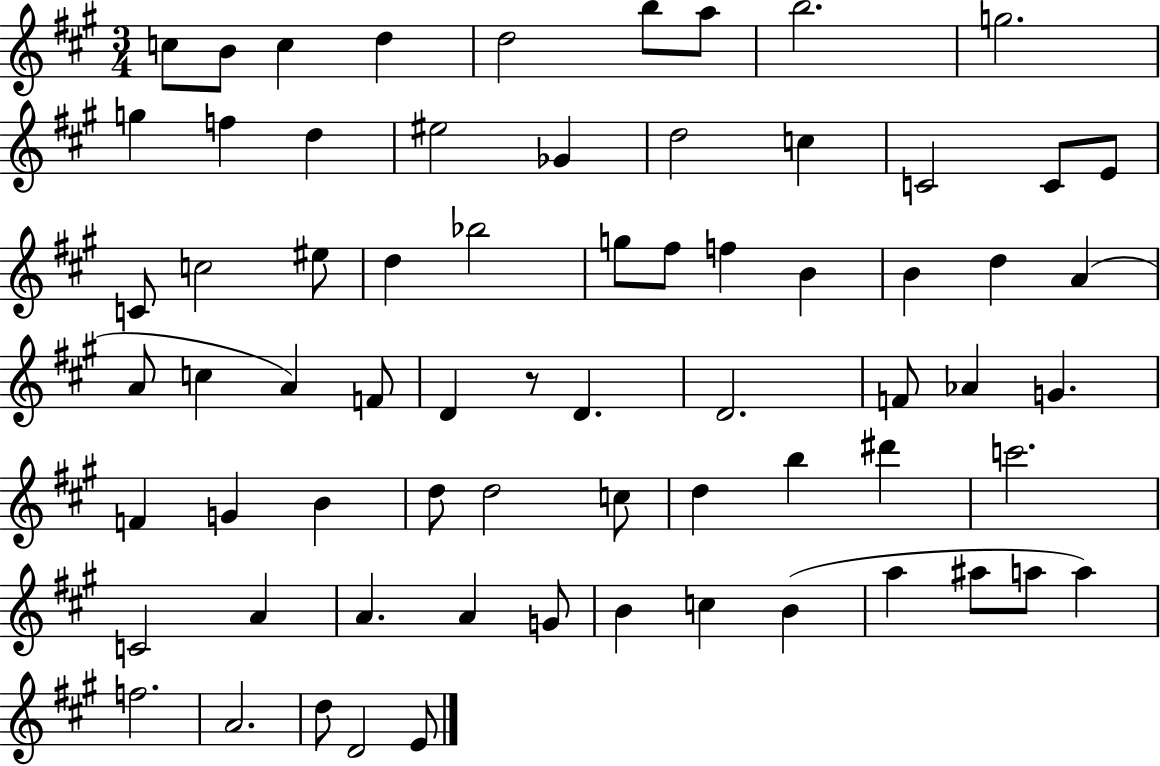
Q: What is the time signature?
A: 3/4